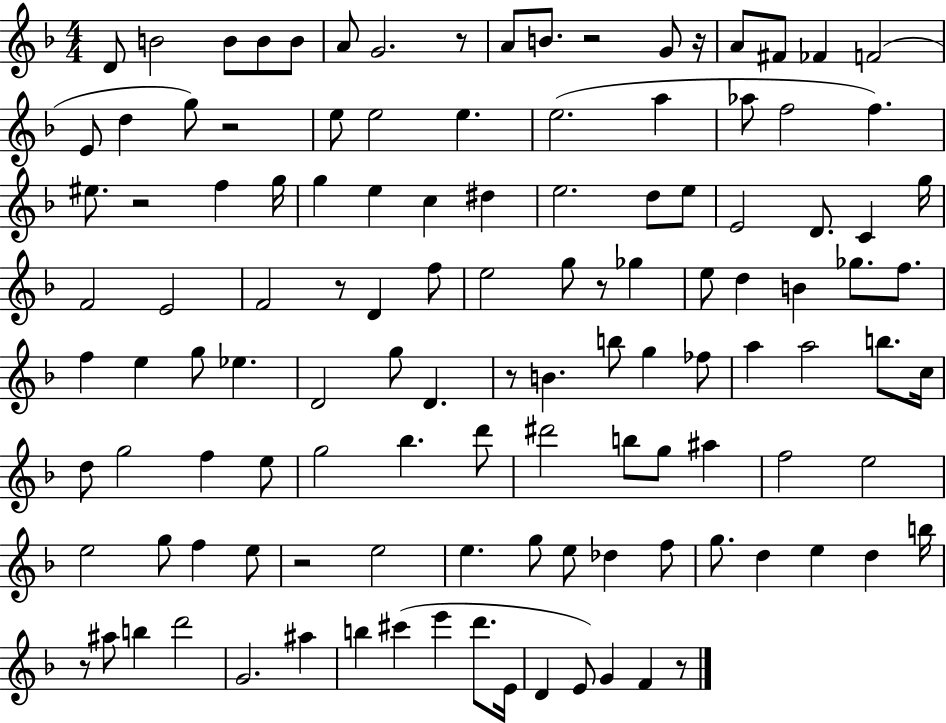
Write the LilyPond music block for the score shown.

{
  \clef treble
  \numericTimeSignature
  \time 4/4
  \key f \major
  d'8 b'2 b'8 b'8 b'8 | a'8 g'2. r8 | a'8 b'8. r2 g'8 r16 | a'8 fis'8 fes'4 f'2( | \break e'8 d''4 g''8) r2 | e''8 e''2 e''4. | e''2.( a''4 | aes''8 f''2 f''4.) | \break eis''8. r2 f''4 g''16 | g''4 e''4 c''4 dis''4 | e''2. d''8 e''8 | e'2 d'8. c'4 g''16 | \break f'2 e'2 | f'2 r8 d'4 f''8 | e''2 g''8 r8 ges''4 | e''8 d''4 b'4 ges''8. f''8. | \break f''4 e''4 g''8 ees''4. | d'2 g''8 d'4. | r8 b'4. b''8 g''4 fes''8 | a''4 a''2 b''8. c''16 | \break d''8 g''2 f''4 e''8 | g''2 bes''4. d'''8 | dis'''2 b''8 g''8 ais''4 | f''2 e''2 | \break e''2 g''8 f''4 e''8 | r2 e''2 | e''4. g''8 e''8 des''4 f''8 | g''8. d''4 e''4 d''4 b''16 | \break r8 ais''8 b''4 d'''2 | g'2. ais''4 | b''4 cis'''4( e'''4 d'''8. e'16 | d'4 e'8) g'4 f'4 r8 | \break \bar "|."
}